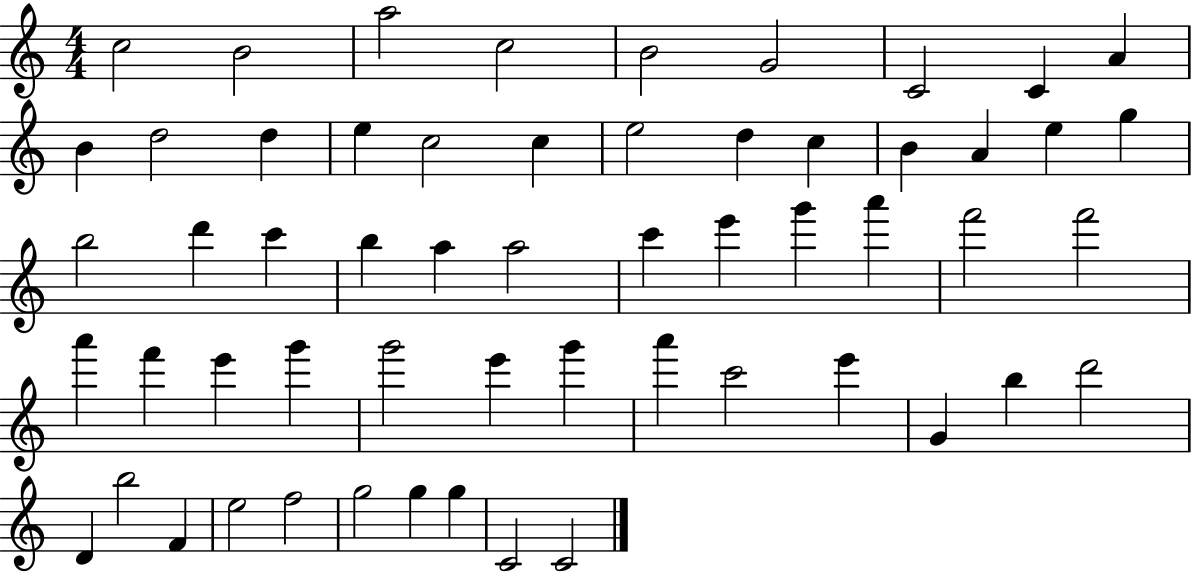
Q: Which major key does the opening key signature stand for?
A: C major